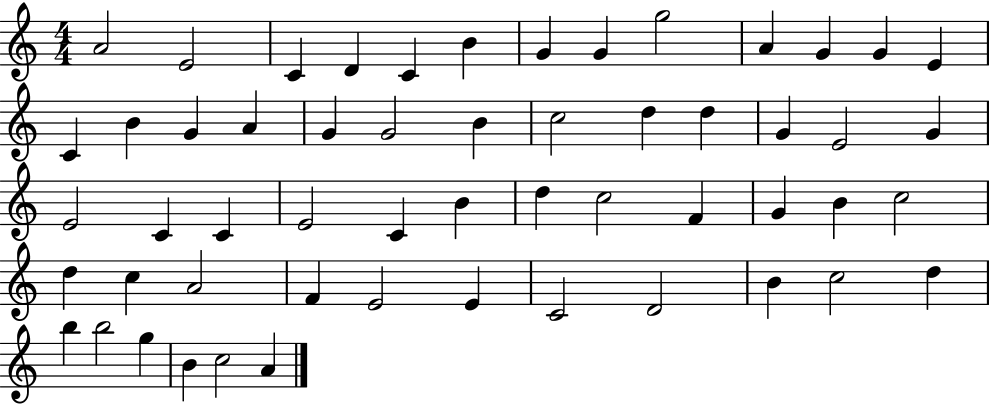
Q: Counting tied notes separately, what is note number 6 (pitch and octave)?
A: B4